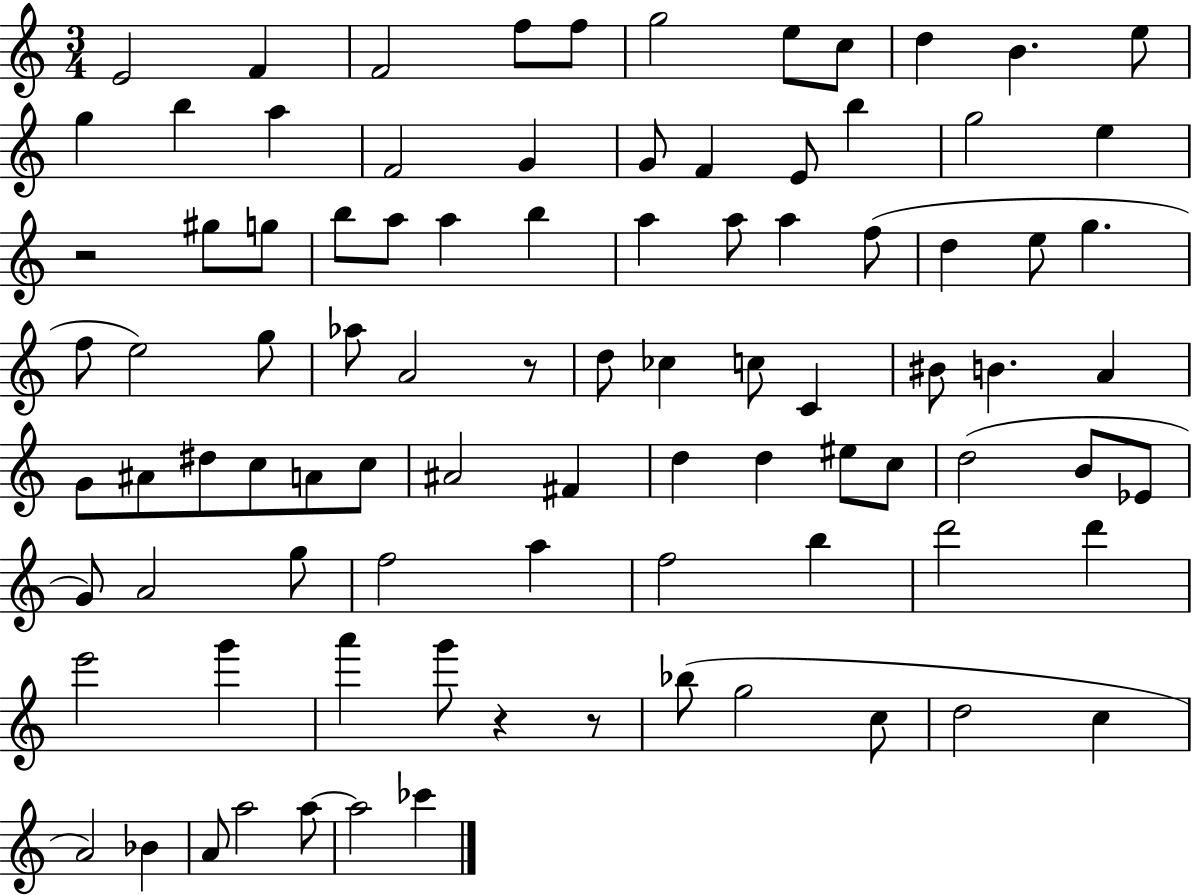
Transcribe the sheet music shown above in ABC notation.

X:1
T:
M:3/4
L:1/8
K:C
E4 F2 | F4 f f | g4 e c | d2 B3 e |
g2 b2 a2 | F4 G2 | G F2 E b2 | g4 e2 |
z4 ^g =g | b a a2 b2 | a2 a a2 (f | d2 e g3 |
f e4) g | _a =A4 z | d _c2 =c =C2 | ^B =B3 A2 |
G ^A ^d c =A c | ^A4 ^F2 | d2 d2 ^e c | (d4 B _E |
G) A4 g | f4 a2 | f4 b2 | d'4 d'2 |
e'4 g'2 | a'2 g' z2 z | (_b g4 c | d4 c2 |
A4) _B2 | A a4 a- | a4 _c'2 |]